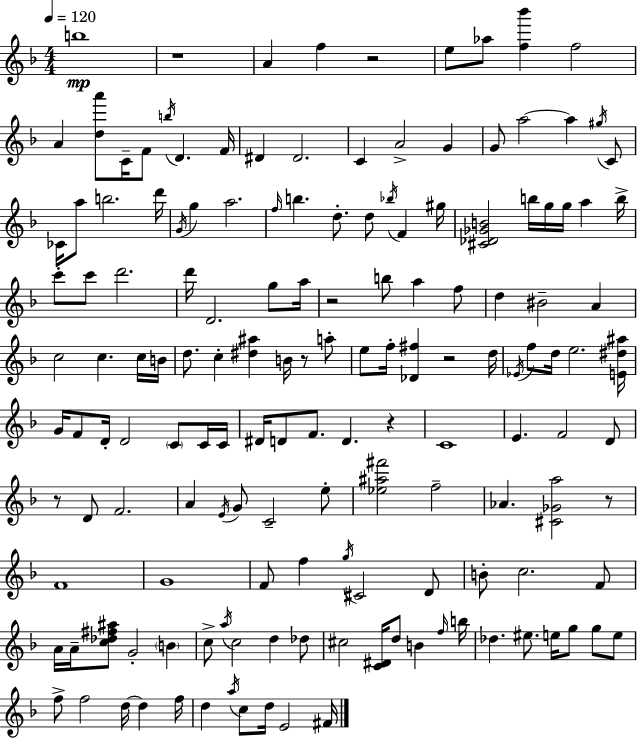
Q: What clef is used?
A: treble